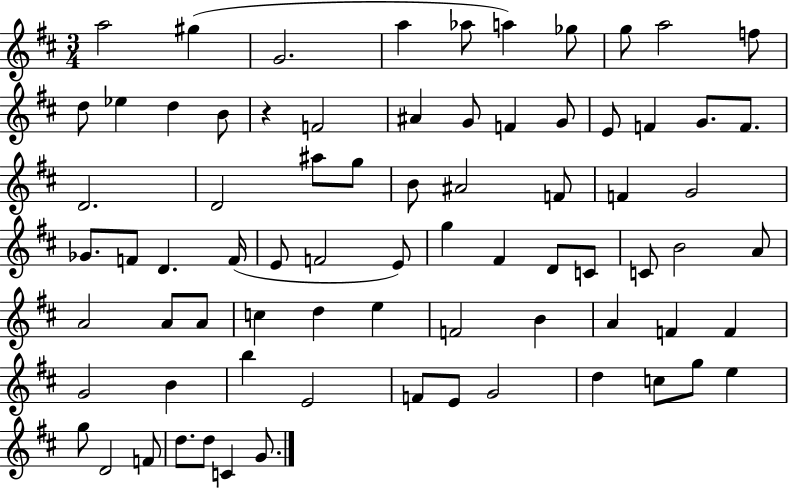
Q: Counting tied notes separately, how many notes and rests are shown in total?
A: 76